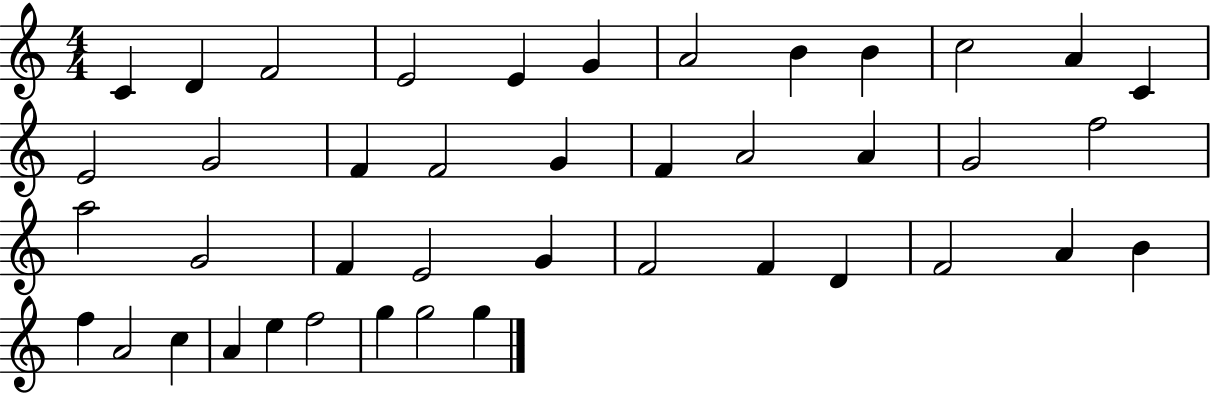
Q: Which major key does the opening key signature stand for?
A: C major